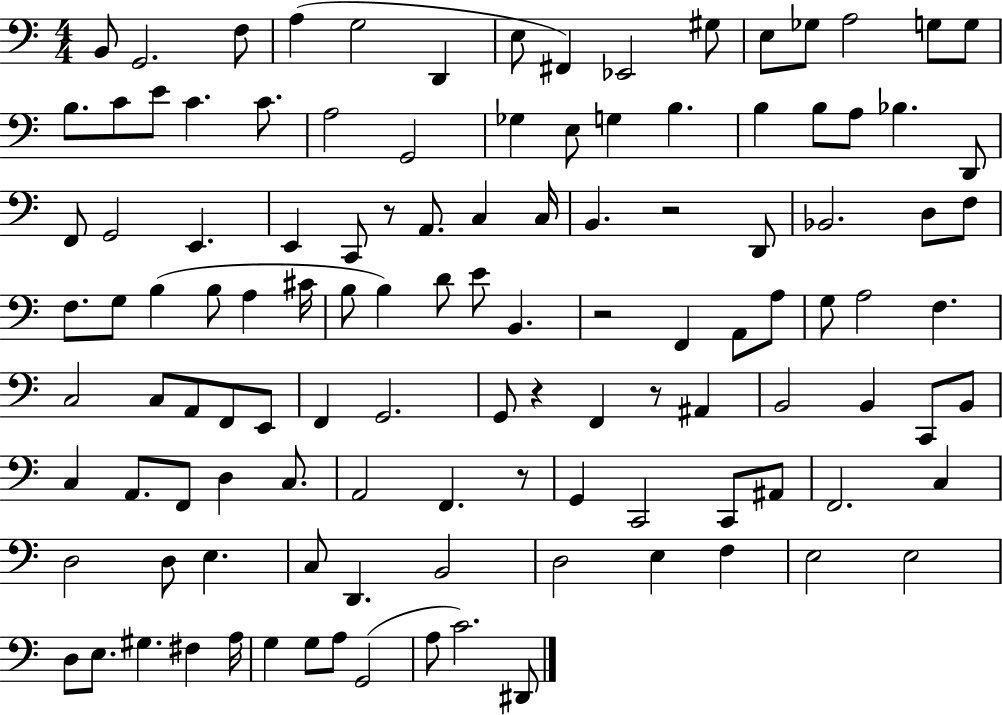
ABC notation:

X:1
T:
M:4/4
L:1/8
K:C clef=bass
B,, G,,6 F, | (A,2 G,4 D,,2 | E, ^F,,2) _E,,4 ^G, | E, _G, A,4 =G, =G, |
B,3/2 C E C3 C3/2 | A,4 G,,4 | _G,2 E, =G,2 B,3 | B,2 B, A, _B,3 D,, |
F,, G,,4 E,,3 | E,,2 C,, z A,,3/2 C,2 C,/2 | B,,3 z4 D,, | _B,,6 D, F, |
F,3/2 G, (B,2 B, A,2 ^C/2 | B, B,2) D E B,,3 | z4 F,,2 A,, A, | G, A,4 F,3 |
C,4 C, A,, F,, E,, | F,,2 G,,6 | G,, z2 F,,2 z ^A,,2 | B,,4 B,,2 C,, B,, |
C,2 A,,3/2 F,, D,2 C,3/2 | A,,4 F,,3 z | G,,2 C,,4 C,, ^A,, | F,,6 C,2 |
D,4 D, E,3 | C, D,,3 B,,4 | D,4 E,2 F,2 | E,4 E,4 |
D, E,3/2 ^G,3 ^F,2 A,/2 | G,2 G, A, (G,,4 | A, C6) ^D,, |]